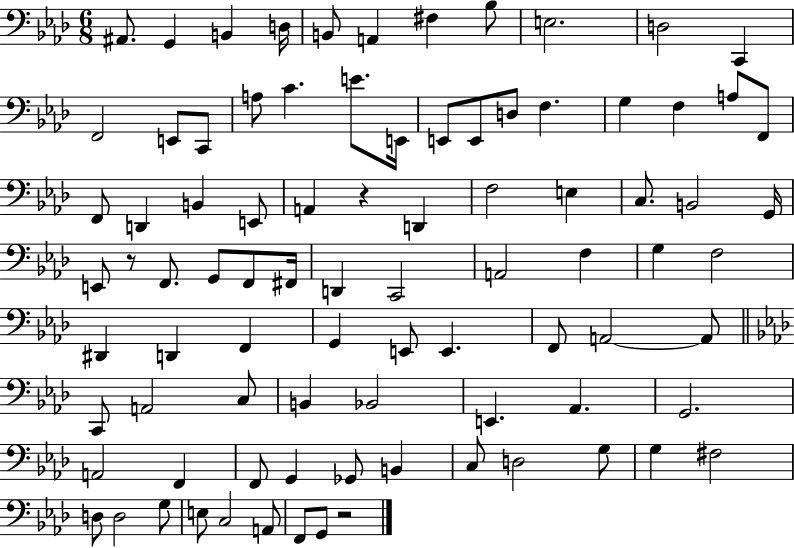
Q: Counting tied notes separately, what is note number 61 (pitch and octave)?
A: B2